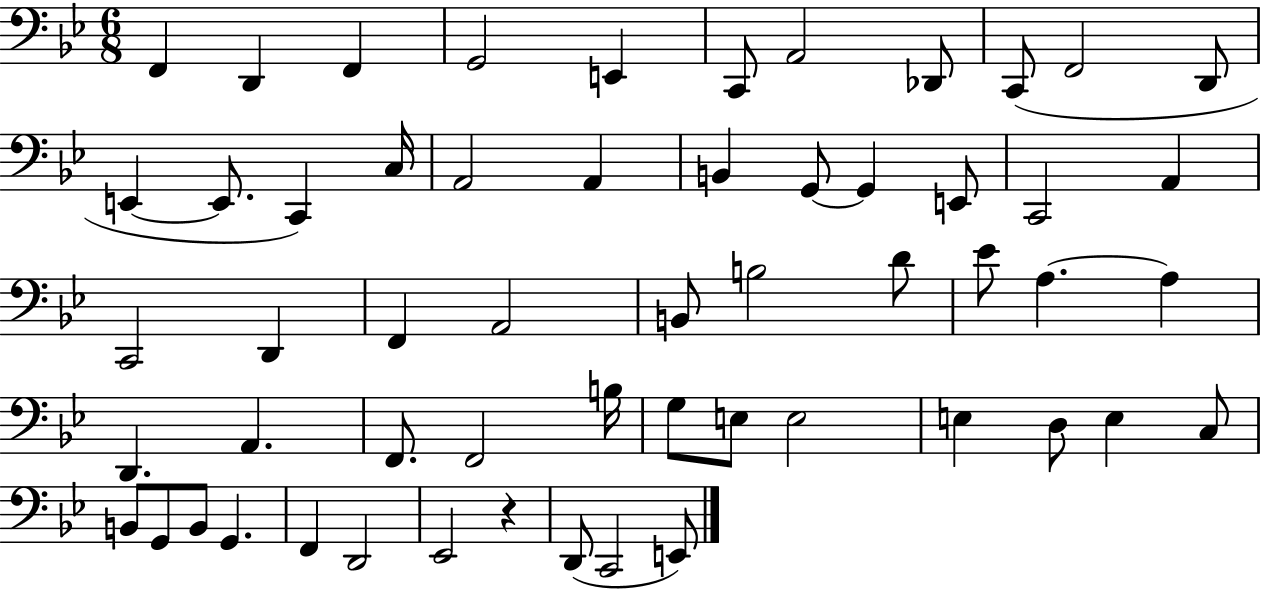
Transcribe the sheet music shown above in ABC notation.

X:1
T:
M:6/8
L:1/8
K:Bb clef=bass
F,,2 D,,2 F,,2 | G,,4 =E,,2 | C,, A,,4 _D,, | (C,, F,,4 D,, |
=E,,2- =E,,3/2 C,,2) C,/2 | A,,4 A,,2 | =B,,2 G,,- G,,2 =E,, | C,,4 A,,2 |
C,,4 D,,2 | F,,2 A,,4 | =B,, =B,4 D | E A,3- A,2 |
D,,3 A,,3 | F,,3/2 F,,4 =B,/2 | G, =E, =E,4 | =E,2 D, =E,2 C, |
=B,, G,, =B,, G,,3 | F,,2 D,,4 | E,,4 z2 | (D,, C,,4 =E,,) |]